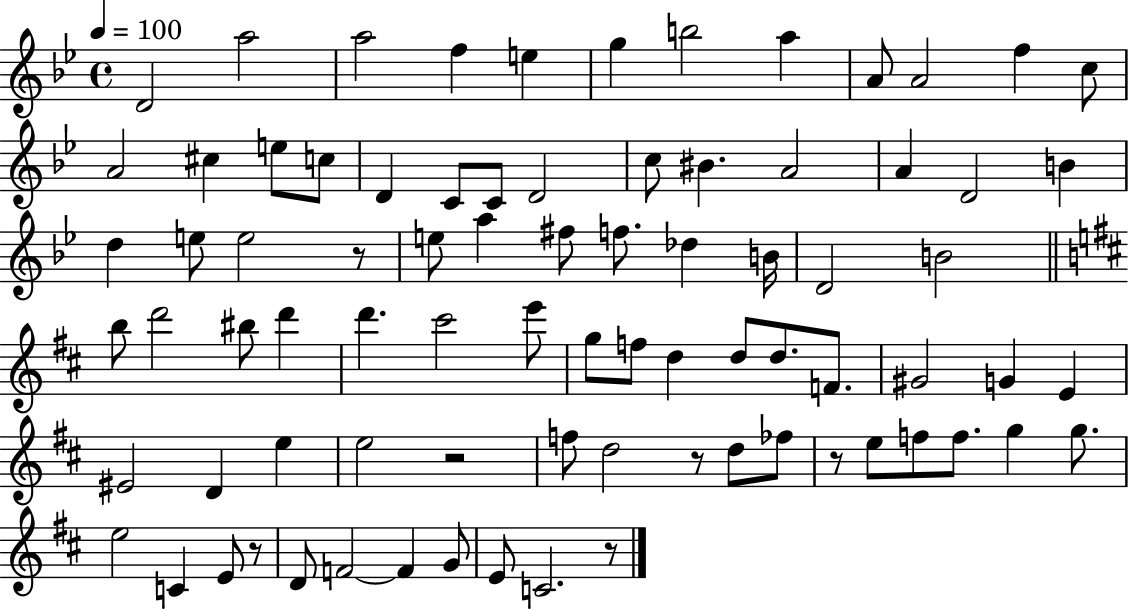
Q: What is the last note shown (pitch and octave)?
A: C4